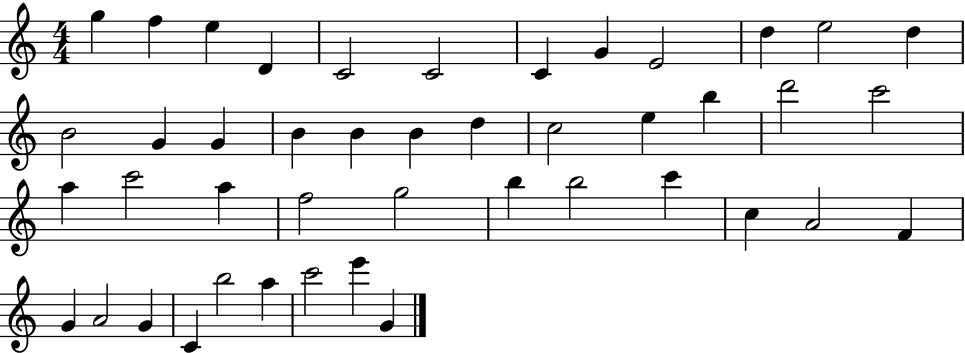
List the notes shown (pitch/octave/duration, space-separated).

G5/q F5/q E5/q D4/q C4/h C4/h C4/q G4/q E4/h D5/q E5/h D5/q B4/h G4/q G4/q B4/q B4/q B4/q D5/q C5/h E5/q B5/q D6/h C6/h A5/q C6/h A5/q F5/h G5/h B5/q B5/h C6/q C5/q A4/h F4/q G4/q A4/h G4/q C4/q B5/h A5/q C6/h E6/q G4/q